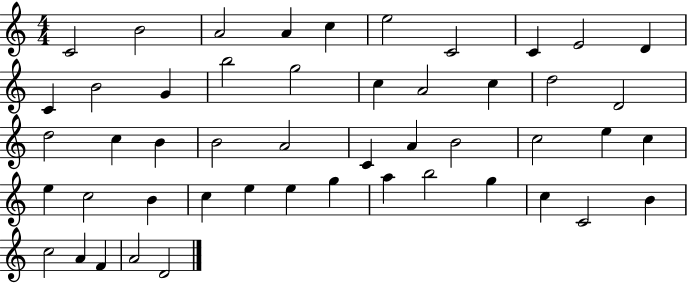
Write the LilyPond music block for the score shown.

{
  \clef treble
  \numericTimeSignature
  \time 4/4
  \key c \major
  c'2 b'2 | a'2 a'4 c''4 | e''2 c'2 | c'4 e'2 d'4 | \break c'4 b'2 g'4 | b''2 g''2 | c''4 a'2 c''4 | d''2 d'2 | \break d''2 c''4 b'4 | b'2 a'2 | c'4 a'4 b'2 | c''2 e''4 c''4 | \break e''4 c''2 b'4 | c''4 e''4 e''4 g''4 | a''4 b''2 g''4 | c''4 c'2 b'4 | \break c''2 a'4 f'4 | a'2 d'2 | \bar "|."
}